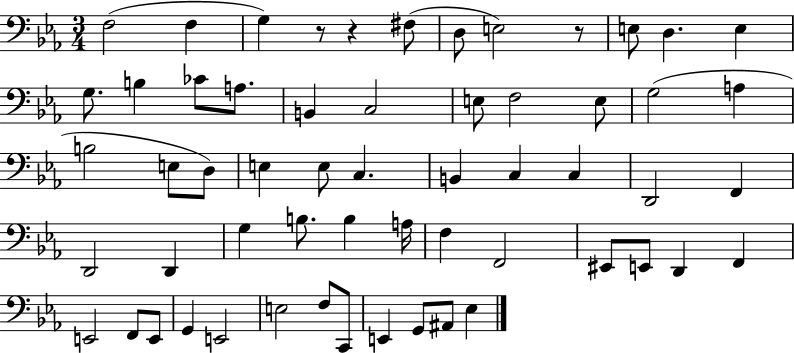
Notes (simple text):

F3/h F3/q G3/q R/e R/q F#3/e D3/e E3/h R/e E3/e D3/q. E3/q G3/e. B3/q Cb4/e A3/e. B2/q C3/h E3/e F3/h E3/e G3/h A3/q B3/h E3/e D3/e E3/q E3/e C3/q. B2/q C3/q C3/q D2/h F2/q D2/h D2/q G3/q B3/e. B3/q A3/s F3/q F2/h E#2/e E2/e D2/q F2/q E2/h F2/e E2/e G2/q E2/h E3/h F3/e C2/e E2/q G2/e A#2/e Eb3/q